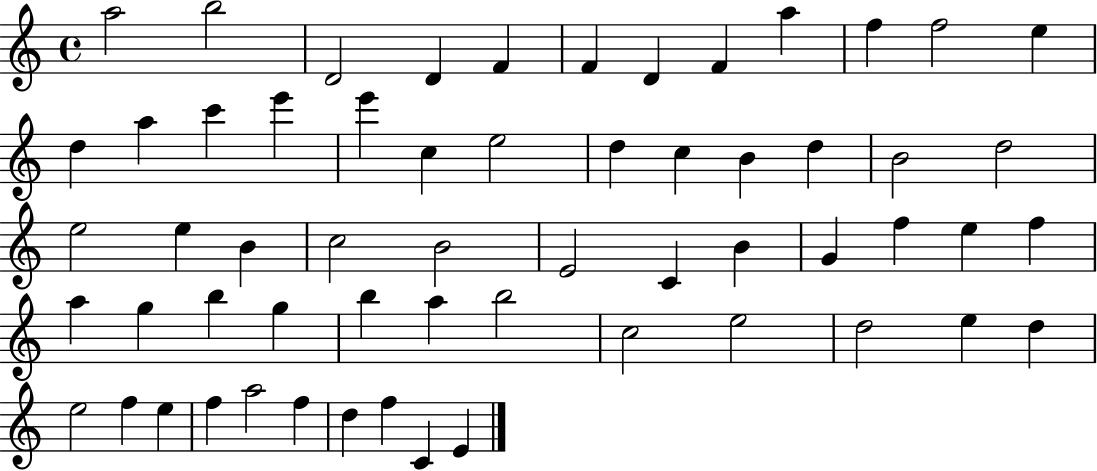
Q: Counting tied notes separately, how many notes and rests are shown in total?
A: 59